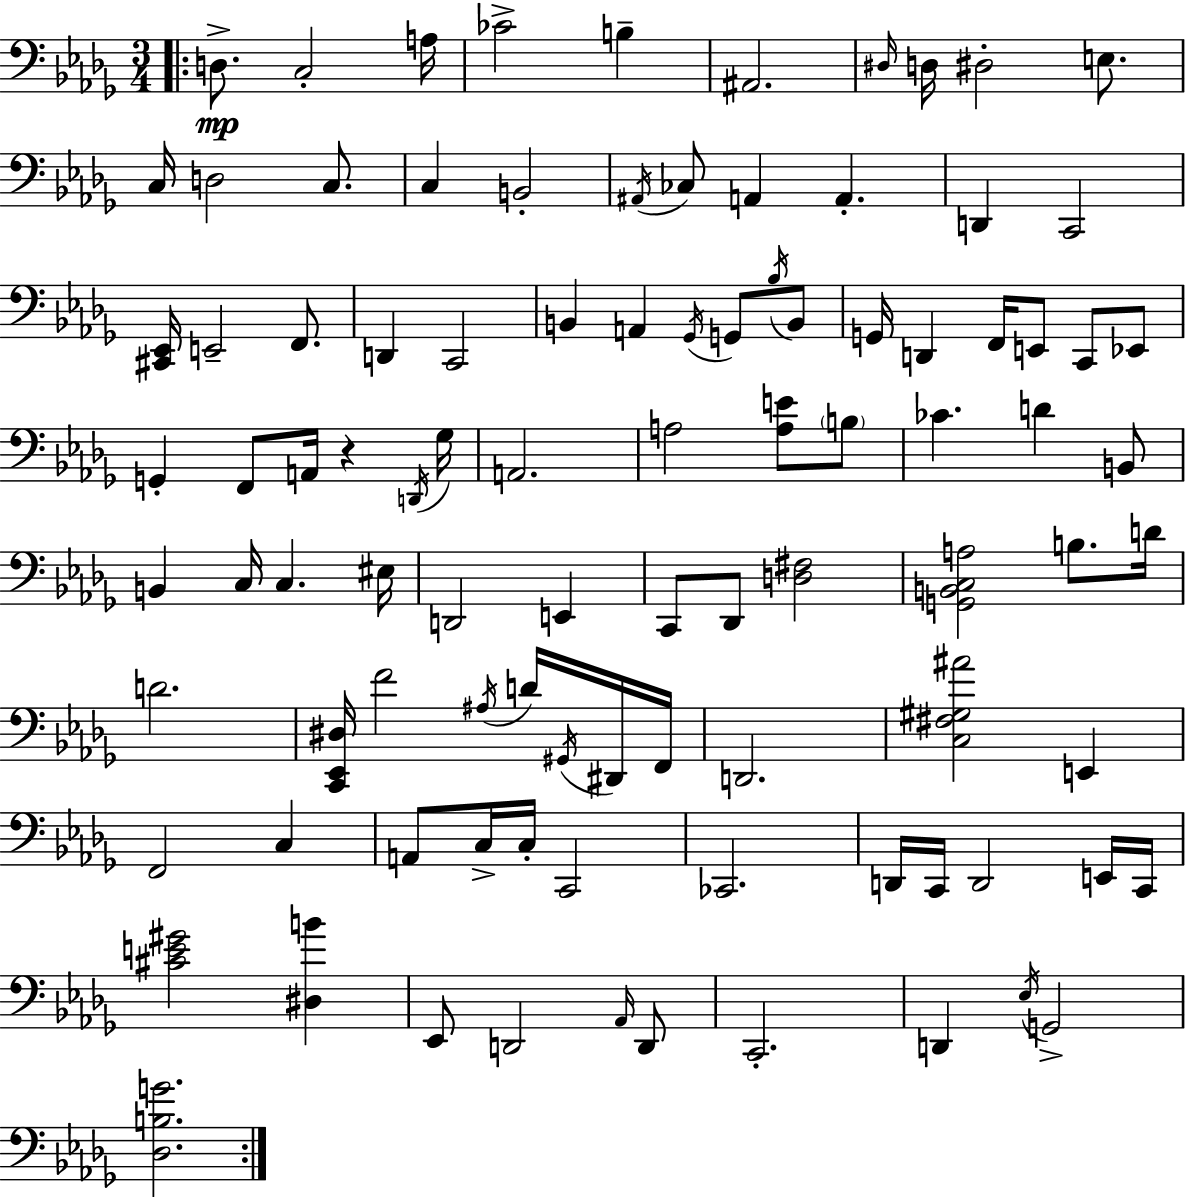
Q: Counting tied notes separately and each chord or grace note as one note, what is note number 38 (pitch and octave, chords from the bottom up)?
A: Eb2